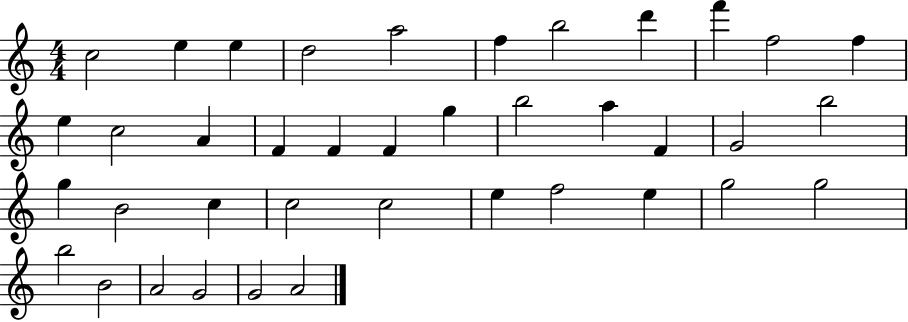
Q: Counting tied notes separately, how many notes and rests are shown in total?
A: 39